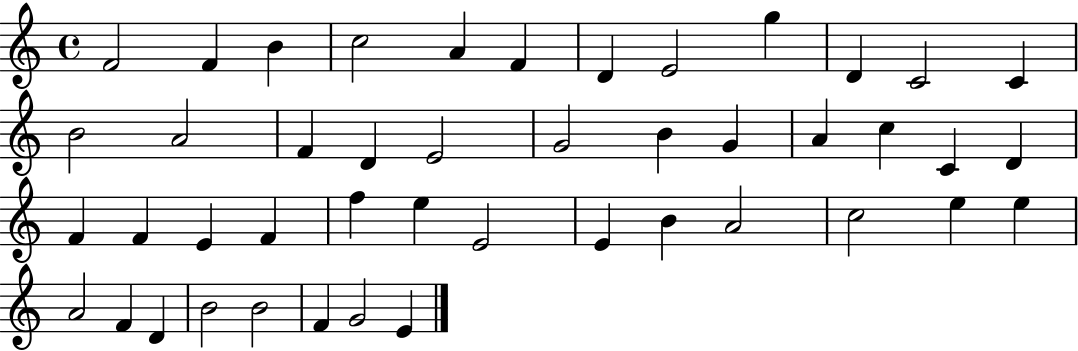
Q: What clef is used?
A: treble